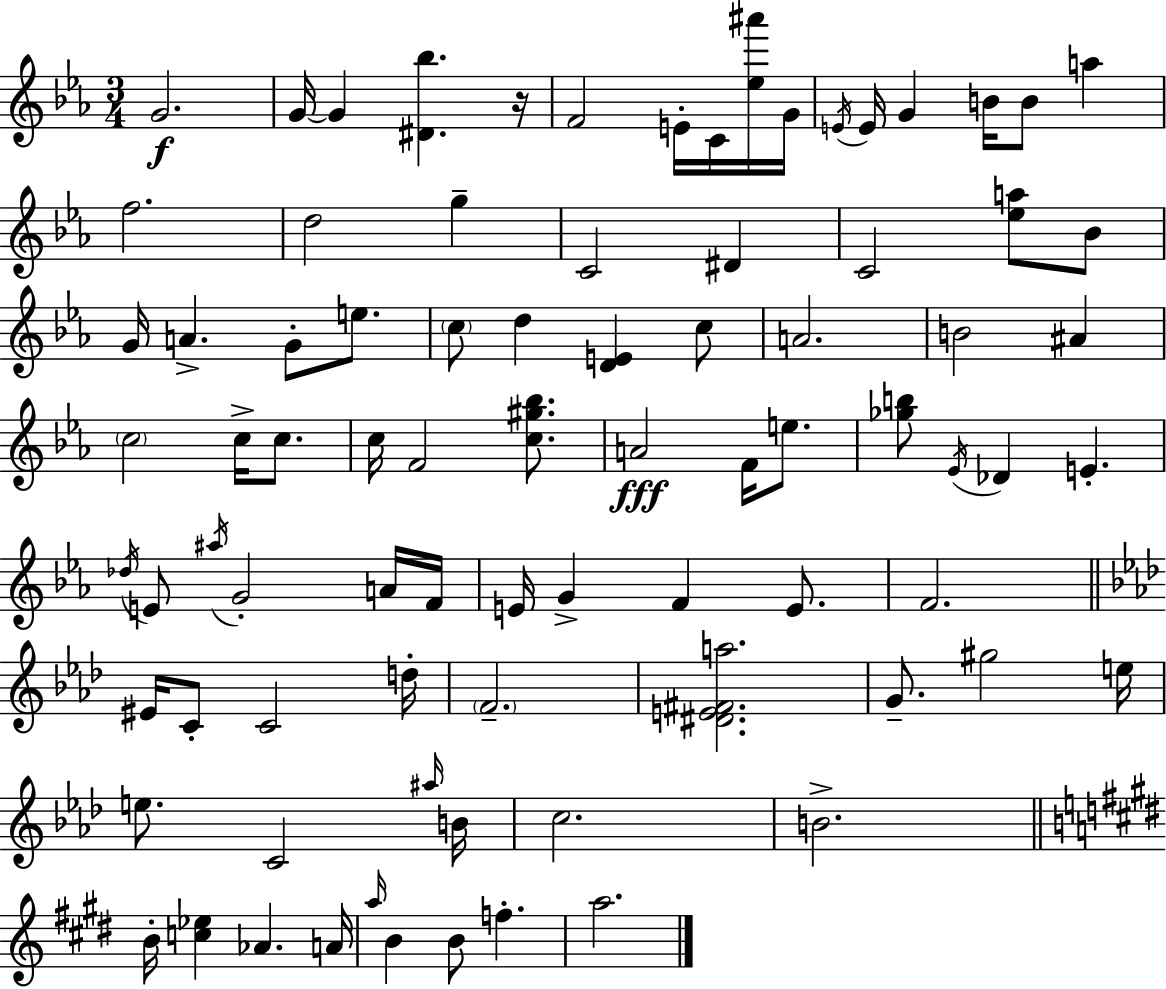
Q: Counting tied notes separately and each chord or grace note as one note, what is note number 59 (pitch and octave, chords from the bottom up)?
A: E#4